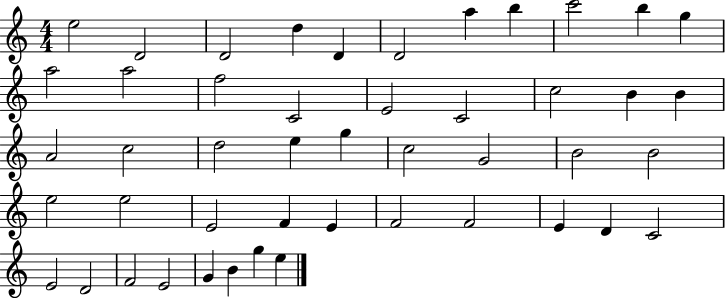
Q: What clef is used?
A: treble